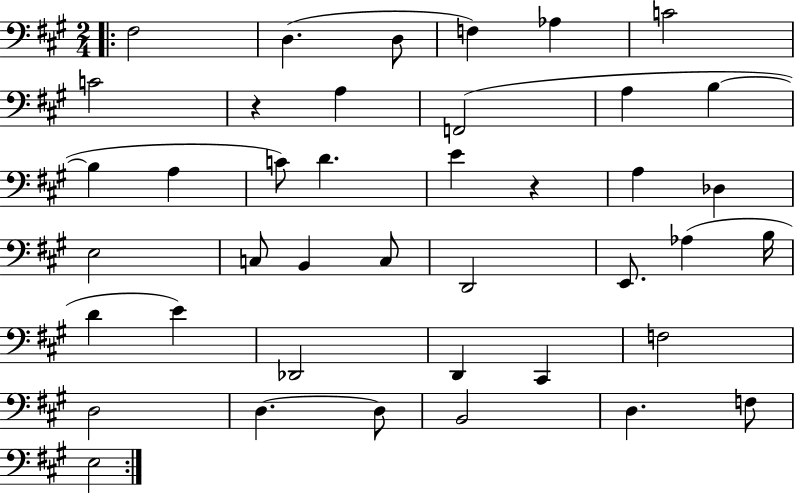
X:1
T:
M:2/4
L:1/8
K:A clef=bass
|: F,4 | (D,3 D, | =F,2) _A,2 | =C4 |
=C4 | z2 A,2 | (=F,,4 | A,2 B,2- |
B,2 A,2 | =C) D3 | E2 z2 | A,2 _D,2 |
E,4 | =C, B,,2 =C, | D,,4 | E,,3/2 (_A,2 B,/2 |
D2 E2) | _D,,4 | D,,2 C,,2 | =F,4 |
D,4 | D,3- D, | B,,4 | D,3 =F, |
E,4 :|